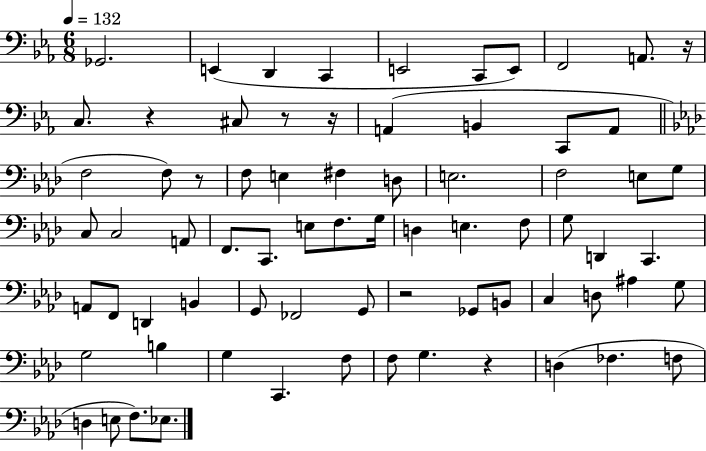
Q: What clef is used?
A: bass